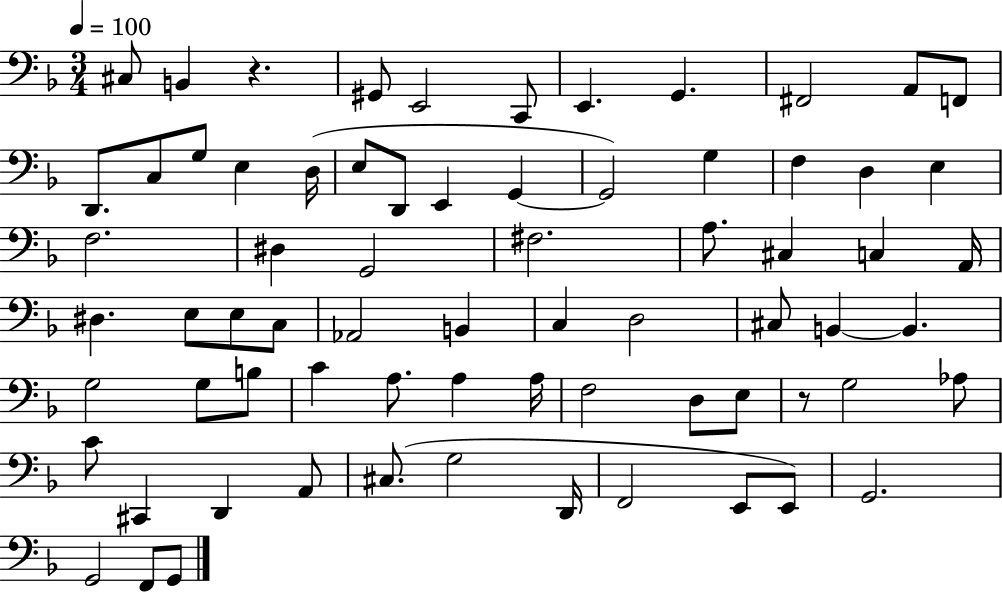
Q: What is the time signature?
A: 3/4